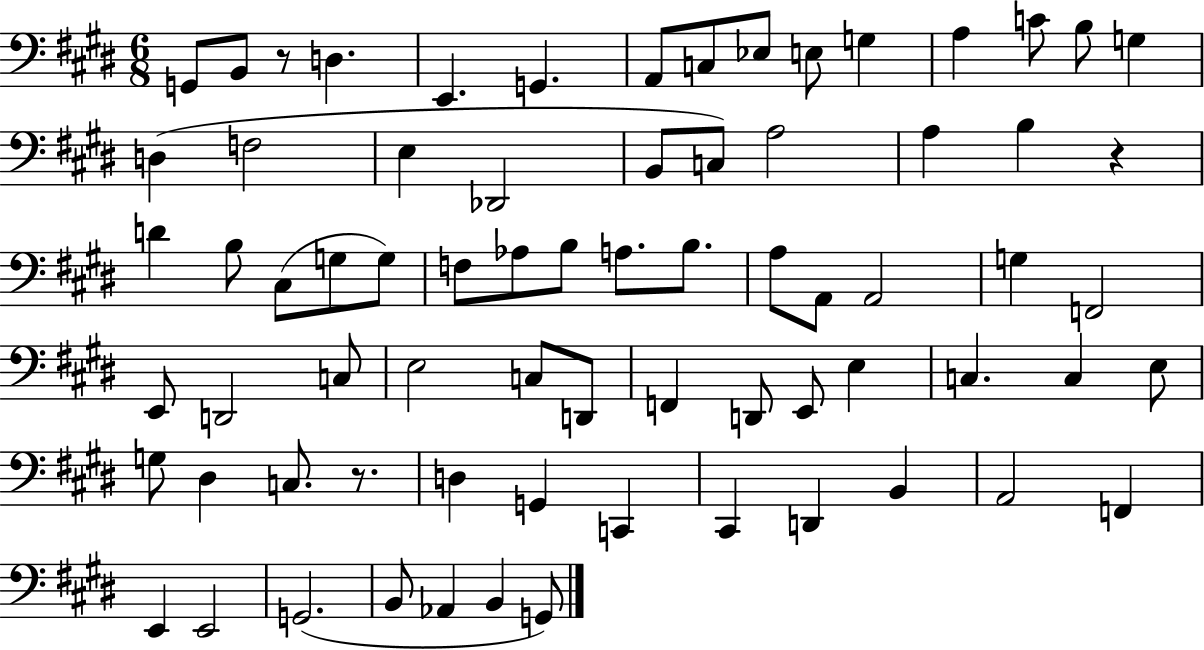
{
  \clef bass
  \numericTimeSignature
  \time 6/8
  \key e \major
  g,8 b,8 r8 d4. | e,4. g,4. | a,8 c8 ees8 e8 g4 | a4 c'8 b8 g4 | \break d4( f2 | e4 des,2 | b,8 c8) a2 | a4 b4 r4 | \break d'4 b8 cis8( g8 g8) | f8 aes8 b8 a8. b8. | a8 a,8 a,2 | g4 f,2 | \break e,8 d,2 c8 | e2 c8 d,8 | f,4 d,8 e,8 e4 | c4. c4 e8 | \break g8 dis4 c8. r8. | d4 g,4 c,4 | cis,4 d,4 b,4 | a,2 f,4 | \break e,4 e,2 | g,2.( | b,8 aes,4 b,4 g,8) | \bar "|."
}